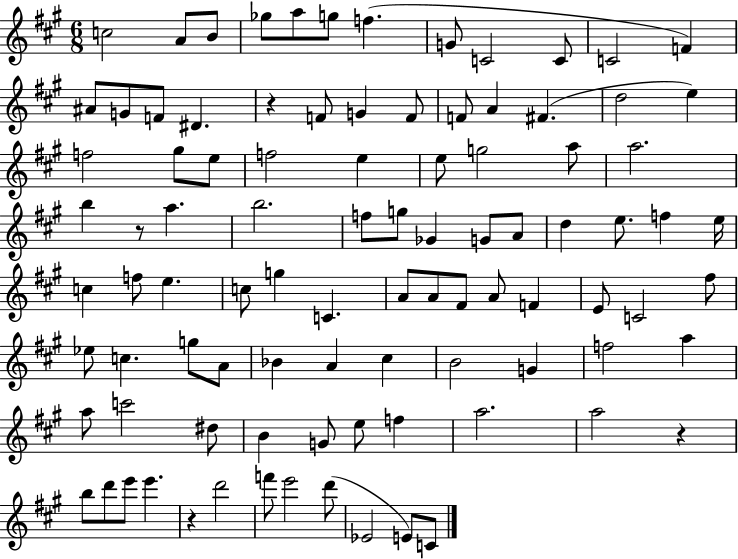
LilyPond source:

{
  \clef treble
  \numericTimeSignature
  \time 6/8
  \key a \major
  c''2 a'8 b'8 | ges''8 a''8 g''8 f''4.( | g'8 c'2 c'8 | c'2 f'4) | \break ais'8 g'8 f'8 dis'4. | r4 f'8 g'4 f'8 | f'8 a'4 fis'4.( | d''2 e''4) | \break f''2 gis''8 e''8 | f''2 e''4 | e''8 g''2 a''8 | a''2. | \break b''4 r8 a''4. | b''2. | f''8 g''8 ges'4 g'8 a'8 | d''4 e''8. f''4 e''16 | \break c''4 f''8 e''4. | c''8 g''4 c'4. | a'8 a'8 fis'8 a'8 f'4 | e'8 c'2 fis''8 | \break ees''8 c''4. g''8 a'8 | bes'4 a'4 cis''4 | b'2 g'4 | f''2 a''4 | \break a''8 c'''2 dis''8 | b'4 g'8 e''8 f''4 | a''2. | a''2 r4 | \break b''8 d'''8 e'''8 e'''4. | r4 d'''2 | f'''8 e'''2 d'''8( | ees'2 e'8) c'8 | \break \bar "|."
}